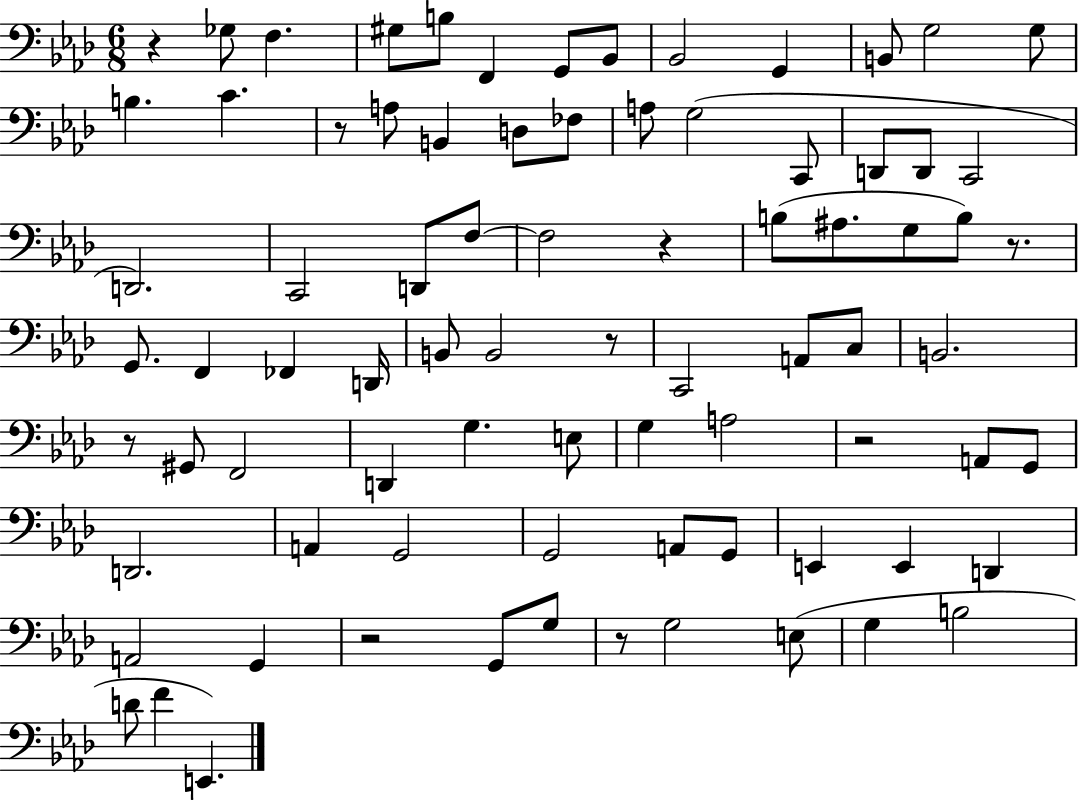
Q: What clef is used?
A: bass